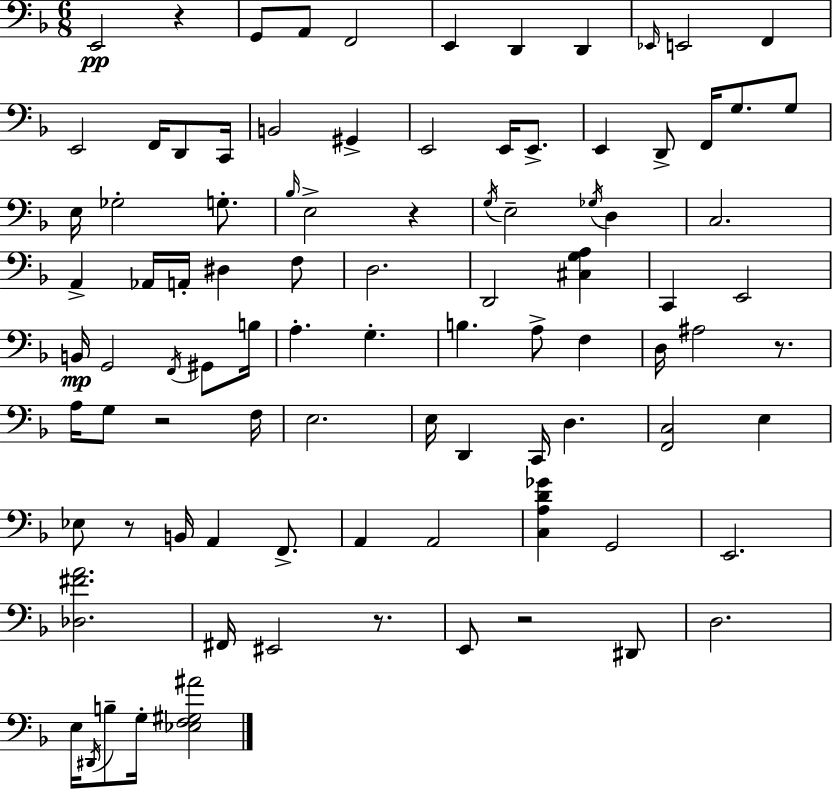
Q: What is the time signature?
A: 6/8